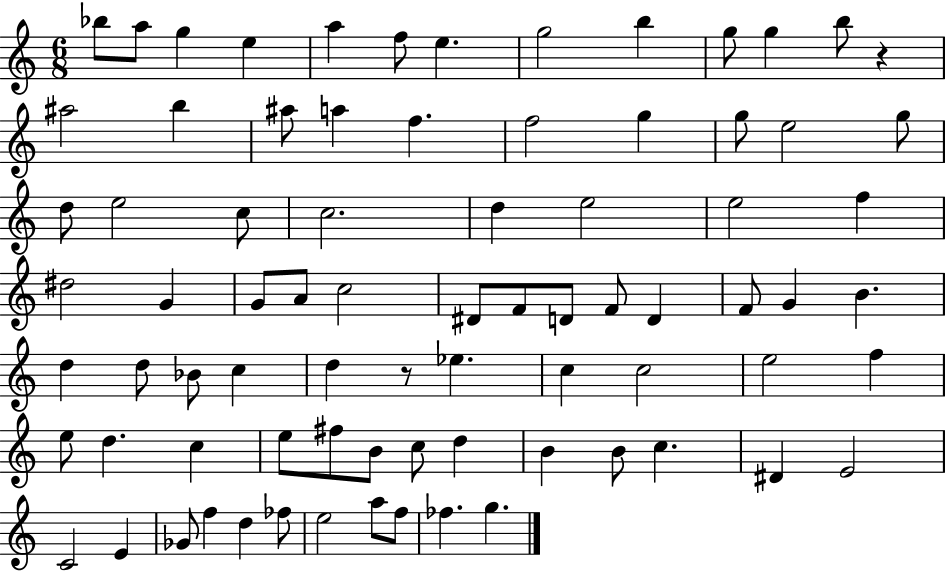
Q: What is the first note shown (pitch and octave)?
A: Bb5